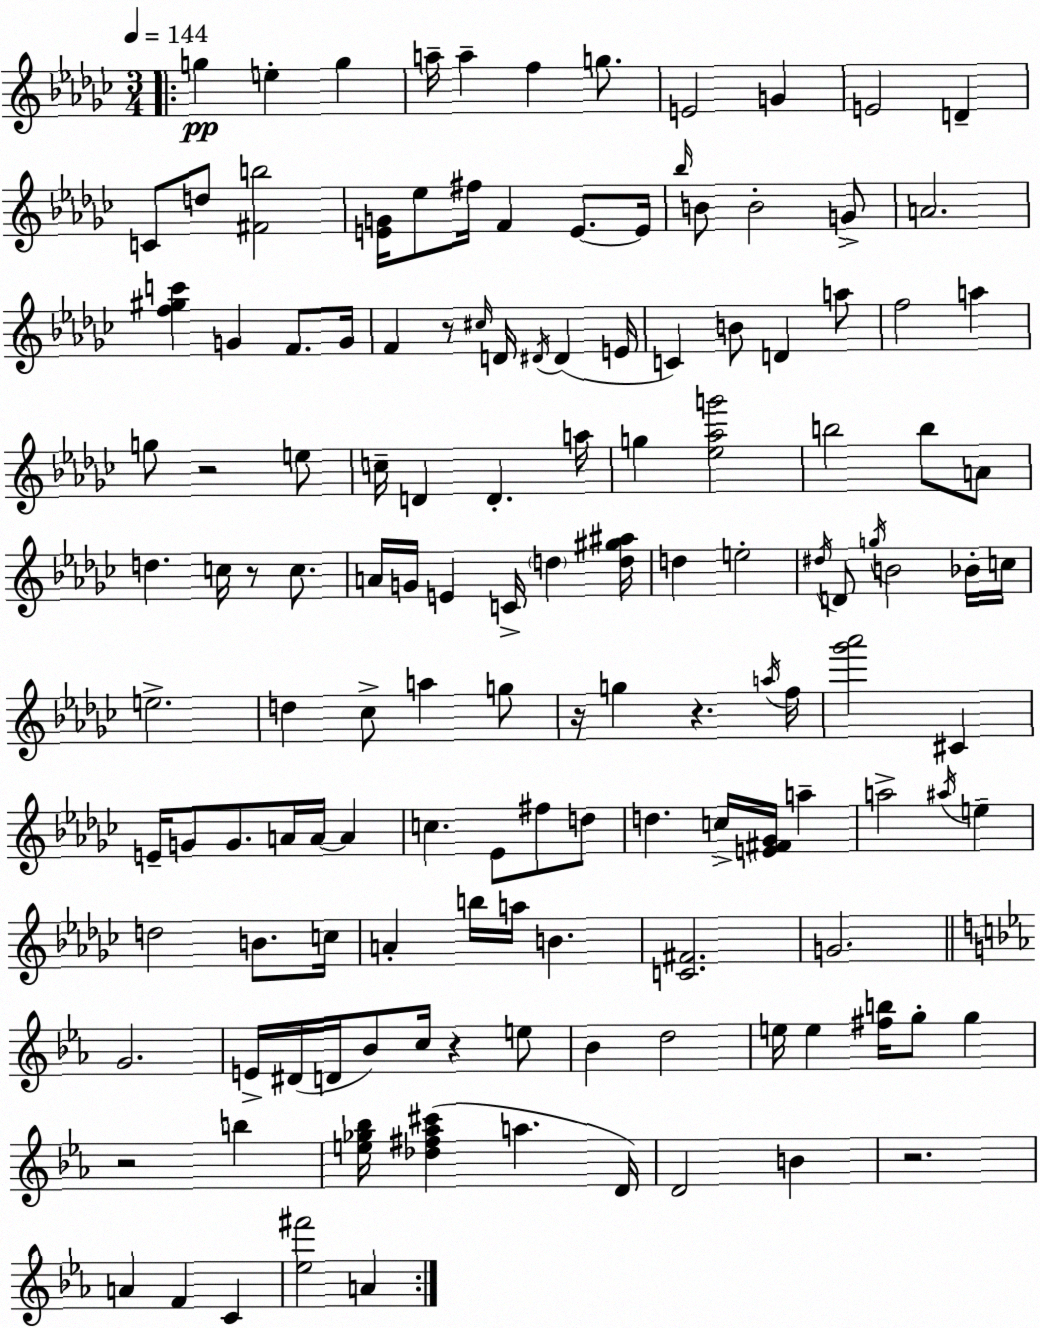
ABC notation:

X:1
T:
M:3/4
L:1/8
Q:1/4=144
K:Ebm
|: !pp!=g2 .=e2 =g2 | !tenuto!=a/2 !tenuto!=a2 f2 =g3/2 | =E4 =G2 | =E4 !tenuto!=D2 |
=C =d [^F=b]4 | [=E=G]/2 _e ^f/2 =F2 =E3/2- =E/2 | {b/2} =B .=B4 !accent!=G | =A6 |
[f^g=c']2 =G2 F3/2 =G/2 | F2 z {^c/2} =D/2 {/^D/2} (^D2 =E/2 | =C2) =B =D2 =a | f4 =a2 |
=g z4 =e | !tenuto!=c/2 =D2 .=D3 =a/2 | =g2 [ea=g']4 | =b4 =b =A |
=d3 =c/2 z =c3/2 | =A/2 =G/2 =E2 !accent!=C/2 =d2 [=d^g^a]/2 | =d2 .=e4 | {/^d/2} =D {/=g/2} =B4 ._B/2 =c/2 |
!accent!=e6 | =d2 !accent!c =a2 =g | z/2 =g2 z3 {/=a/2} f/2 | [g'a']4 ^C2 |
!tenuto!=E/2 =G =G3/2 =A/2 =A/2- =A2 | =c3 E ^f =d | =d3 !accent!=c/2 [=E^FG]/2 !tenuto!=a2 | !accent!=a4 {/^a/2} !tenuto!=e2 |
=d4 =B3/2 =c/2 | .=A2 =b/2 =a/2 =B3 | [=C^F]6 | =G6 ||
K:Eb
G6 | !accent!=E/2 (^D/2 =D/2 B) c/2 z2 =e | B2 d4 | =e/2 =e2 [^f=b]/2 .g g2 |
z4 =b2 | [=e_gb]/2 ([_d^fa^c']2 =a3 =D/2) | D4 =B2 | z6 |
=A2 F2 C2 | [e^f']4 =A2 :|